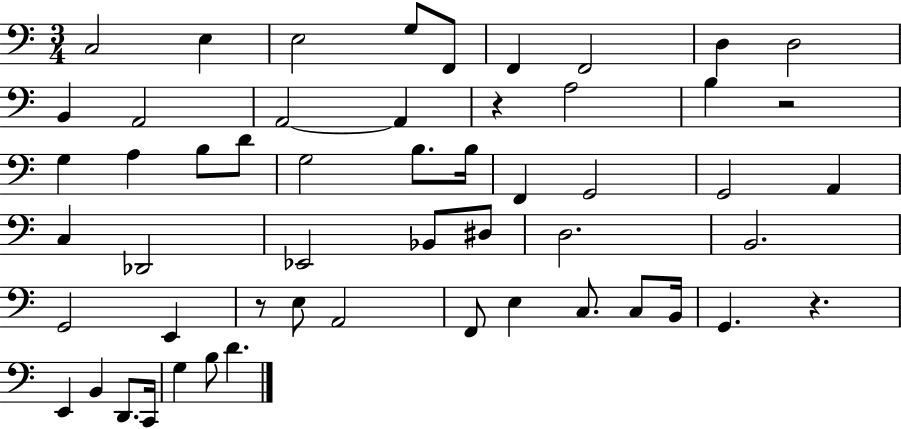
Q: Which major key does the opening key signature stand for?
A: C major